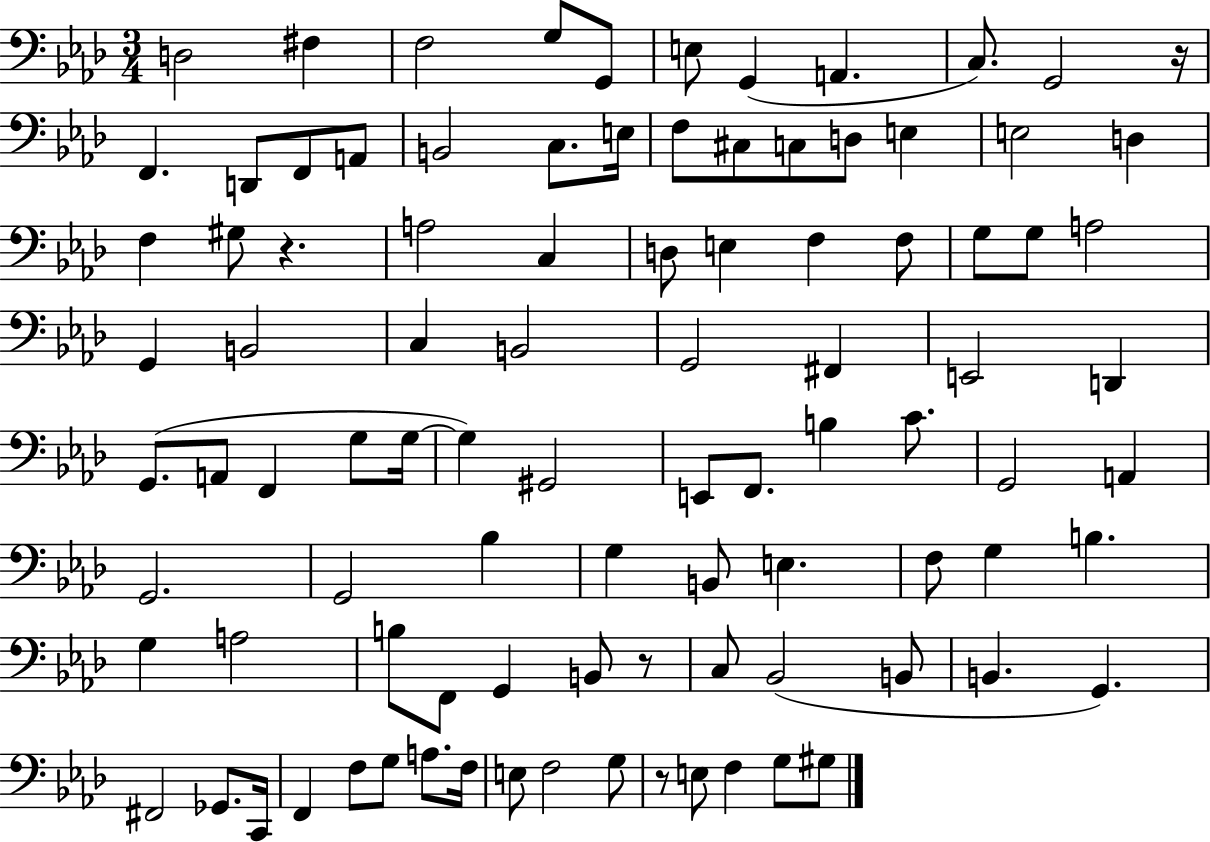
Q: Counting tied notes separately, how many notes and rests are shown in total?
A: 95